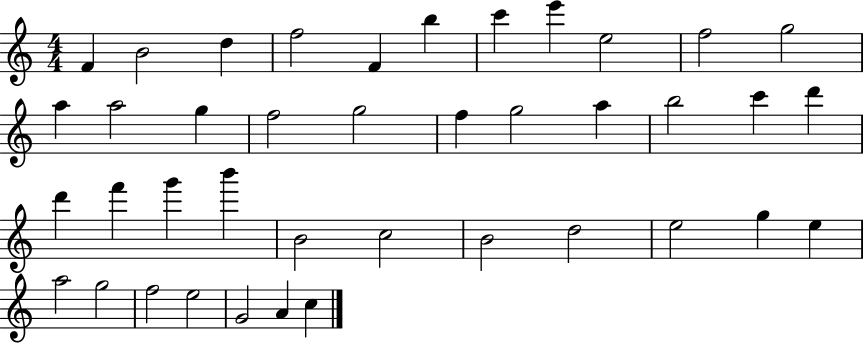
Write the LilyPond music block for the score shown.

{
  \clef treble
  \numericTimeSignature
  \time 4/4
  \key c \major
  f'4 b'2 d''4 | f''2 f'4 b''4 | c'''4 e'''4 e''2 | f''2 g''2 | \break a''4 a''2 g''4 | f''2 g''2 | f''4 g''2 a''4 | b''2 c'''4 d'''4 | \break d'''4 f'''4 g'''4 b'''4 | b'2 c''2 | b'2 d''2 | e''2 g''4 e''4 | \break a''2 g''2 | f''2 e''2 | g'2 a'4 c''4 | \bar "|."
}